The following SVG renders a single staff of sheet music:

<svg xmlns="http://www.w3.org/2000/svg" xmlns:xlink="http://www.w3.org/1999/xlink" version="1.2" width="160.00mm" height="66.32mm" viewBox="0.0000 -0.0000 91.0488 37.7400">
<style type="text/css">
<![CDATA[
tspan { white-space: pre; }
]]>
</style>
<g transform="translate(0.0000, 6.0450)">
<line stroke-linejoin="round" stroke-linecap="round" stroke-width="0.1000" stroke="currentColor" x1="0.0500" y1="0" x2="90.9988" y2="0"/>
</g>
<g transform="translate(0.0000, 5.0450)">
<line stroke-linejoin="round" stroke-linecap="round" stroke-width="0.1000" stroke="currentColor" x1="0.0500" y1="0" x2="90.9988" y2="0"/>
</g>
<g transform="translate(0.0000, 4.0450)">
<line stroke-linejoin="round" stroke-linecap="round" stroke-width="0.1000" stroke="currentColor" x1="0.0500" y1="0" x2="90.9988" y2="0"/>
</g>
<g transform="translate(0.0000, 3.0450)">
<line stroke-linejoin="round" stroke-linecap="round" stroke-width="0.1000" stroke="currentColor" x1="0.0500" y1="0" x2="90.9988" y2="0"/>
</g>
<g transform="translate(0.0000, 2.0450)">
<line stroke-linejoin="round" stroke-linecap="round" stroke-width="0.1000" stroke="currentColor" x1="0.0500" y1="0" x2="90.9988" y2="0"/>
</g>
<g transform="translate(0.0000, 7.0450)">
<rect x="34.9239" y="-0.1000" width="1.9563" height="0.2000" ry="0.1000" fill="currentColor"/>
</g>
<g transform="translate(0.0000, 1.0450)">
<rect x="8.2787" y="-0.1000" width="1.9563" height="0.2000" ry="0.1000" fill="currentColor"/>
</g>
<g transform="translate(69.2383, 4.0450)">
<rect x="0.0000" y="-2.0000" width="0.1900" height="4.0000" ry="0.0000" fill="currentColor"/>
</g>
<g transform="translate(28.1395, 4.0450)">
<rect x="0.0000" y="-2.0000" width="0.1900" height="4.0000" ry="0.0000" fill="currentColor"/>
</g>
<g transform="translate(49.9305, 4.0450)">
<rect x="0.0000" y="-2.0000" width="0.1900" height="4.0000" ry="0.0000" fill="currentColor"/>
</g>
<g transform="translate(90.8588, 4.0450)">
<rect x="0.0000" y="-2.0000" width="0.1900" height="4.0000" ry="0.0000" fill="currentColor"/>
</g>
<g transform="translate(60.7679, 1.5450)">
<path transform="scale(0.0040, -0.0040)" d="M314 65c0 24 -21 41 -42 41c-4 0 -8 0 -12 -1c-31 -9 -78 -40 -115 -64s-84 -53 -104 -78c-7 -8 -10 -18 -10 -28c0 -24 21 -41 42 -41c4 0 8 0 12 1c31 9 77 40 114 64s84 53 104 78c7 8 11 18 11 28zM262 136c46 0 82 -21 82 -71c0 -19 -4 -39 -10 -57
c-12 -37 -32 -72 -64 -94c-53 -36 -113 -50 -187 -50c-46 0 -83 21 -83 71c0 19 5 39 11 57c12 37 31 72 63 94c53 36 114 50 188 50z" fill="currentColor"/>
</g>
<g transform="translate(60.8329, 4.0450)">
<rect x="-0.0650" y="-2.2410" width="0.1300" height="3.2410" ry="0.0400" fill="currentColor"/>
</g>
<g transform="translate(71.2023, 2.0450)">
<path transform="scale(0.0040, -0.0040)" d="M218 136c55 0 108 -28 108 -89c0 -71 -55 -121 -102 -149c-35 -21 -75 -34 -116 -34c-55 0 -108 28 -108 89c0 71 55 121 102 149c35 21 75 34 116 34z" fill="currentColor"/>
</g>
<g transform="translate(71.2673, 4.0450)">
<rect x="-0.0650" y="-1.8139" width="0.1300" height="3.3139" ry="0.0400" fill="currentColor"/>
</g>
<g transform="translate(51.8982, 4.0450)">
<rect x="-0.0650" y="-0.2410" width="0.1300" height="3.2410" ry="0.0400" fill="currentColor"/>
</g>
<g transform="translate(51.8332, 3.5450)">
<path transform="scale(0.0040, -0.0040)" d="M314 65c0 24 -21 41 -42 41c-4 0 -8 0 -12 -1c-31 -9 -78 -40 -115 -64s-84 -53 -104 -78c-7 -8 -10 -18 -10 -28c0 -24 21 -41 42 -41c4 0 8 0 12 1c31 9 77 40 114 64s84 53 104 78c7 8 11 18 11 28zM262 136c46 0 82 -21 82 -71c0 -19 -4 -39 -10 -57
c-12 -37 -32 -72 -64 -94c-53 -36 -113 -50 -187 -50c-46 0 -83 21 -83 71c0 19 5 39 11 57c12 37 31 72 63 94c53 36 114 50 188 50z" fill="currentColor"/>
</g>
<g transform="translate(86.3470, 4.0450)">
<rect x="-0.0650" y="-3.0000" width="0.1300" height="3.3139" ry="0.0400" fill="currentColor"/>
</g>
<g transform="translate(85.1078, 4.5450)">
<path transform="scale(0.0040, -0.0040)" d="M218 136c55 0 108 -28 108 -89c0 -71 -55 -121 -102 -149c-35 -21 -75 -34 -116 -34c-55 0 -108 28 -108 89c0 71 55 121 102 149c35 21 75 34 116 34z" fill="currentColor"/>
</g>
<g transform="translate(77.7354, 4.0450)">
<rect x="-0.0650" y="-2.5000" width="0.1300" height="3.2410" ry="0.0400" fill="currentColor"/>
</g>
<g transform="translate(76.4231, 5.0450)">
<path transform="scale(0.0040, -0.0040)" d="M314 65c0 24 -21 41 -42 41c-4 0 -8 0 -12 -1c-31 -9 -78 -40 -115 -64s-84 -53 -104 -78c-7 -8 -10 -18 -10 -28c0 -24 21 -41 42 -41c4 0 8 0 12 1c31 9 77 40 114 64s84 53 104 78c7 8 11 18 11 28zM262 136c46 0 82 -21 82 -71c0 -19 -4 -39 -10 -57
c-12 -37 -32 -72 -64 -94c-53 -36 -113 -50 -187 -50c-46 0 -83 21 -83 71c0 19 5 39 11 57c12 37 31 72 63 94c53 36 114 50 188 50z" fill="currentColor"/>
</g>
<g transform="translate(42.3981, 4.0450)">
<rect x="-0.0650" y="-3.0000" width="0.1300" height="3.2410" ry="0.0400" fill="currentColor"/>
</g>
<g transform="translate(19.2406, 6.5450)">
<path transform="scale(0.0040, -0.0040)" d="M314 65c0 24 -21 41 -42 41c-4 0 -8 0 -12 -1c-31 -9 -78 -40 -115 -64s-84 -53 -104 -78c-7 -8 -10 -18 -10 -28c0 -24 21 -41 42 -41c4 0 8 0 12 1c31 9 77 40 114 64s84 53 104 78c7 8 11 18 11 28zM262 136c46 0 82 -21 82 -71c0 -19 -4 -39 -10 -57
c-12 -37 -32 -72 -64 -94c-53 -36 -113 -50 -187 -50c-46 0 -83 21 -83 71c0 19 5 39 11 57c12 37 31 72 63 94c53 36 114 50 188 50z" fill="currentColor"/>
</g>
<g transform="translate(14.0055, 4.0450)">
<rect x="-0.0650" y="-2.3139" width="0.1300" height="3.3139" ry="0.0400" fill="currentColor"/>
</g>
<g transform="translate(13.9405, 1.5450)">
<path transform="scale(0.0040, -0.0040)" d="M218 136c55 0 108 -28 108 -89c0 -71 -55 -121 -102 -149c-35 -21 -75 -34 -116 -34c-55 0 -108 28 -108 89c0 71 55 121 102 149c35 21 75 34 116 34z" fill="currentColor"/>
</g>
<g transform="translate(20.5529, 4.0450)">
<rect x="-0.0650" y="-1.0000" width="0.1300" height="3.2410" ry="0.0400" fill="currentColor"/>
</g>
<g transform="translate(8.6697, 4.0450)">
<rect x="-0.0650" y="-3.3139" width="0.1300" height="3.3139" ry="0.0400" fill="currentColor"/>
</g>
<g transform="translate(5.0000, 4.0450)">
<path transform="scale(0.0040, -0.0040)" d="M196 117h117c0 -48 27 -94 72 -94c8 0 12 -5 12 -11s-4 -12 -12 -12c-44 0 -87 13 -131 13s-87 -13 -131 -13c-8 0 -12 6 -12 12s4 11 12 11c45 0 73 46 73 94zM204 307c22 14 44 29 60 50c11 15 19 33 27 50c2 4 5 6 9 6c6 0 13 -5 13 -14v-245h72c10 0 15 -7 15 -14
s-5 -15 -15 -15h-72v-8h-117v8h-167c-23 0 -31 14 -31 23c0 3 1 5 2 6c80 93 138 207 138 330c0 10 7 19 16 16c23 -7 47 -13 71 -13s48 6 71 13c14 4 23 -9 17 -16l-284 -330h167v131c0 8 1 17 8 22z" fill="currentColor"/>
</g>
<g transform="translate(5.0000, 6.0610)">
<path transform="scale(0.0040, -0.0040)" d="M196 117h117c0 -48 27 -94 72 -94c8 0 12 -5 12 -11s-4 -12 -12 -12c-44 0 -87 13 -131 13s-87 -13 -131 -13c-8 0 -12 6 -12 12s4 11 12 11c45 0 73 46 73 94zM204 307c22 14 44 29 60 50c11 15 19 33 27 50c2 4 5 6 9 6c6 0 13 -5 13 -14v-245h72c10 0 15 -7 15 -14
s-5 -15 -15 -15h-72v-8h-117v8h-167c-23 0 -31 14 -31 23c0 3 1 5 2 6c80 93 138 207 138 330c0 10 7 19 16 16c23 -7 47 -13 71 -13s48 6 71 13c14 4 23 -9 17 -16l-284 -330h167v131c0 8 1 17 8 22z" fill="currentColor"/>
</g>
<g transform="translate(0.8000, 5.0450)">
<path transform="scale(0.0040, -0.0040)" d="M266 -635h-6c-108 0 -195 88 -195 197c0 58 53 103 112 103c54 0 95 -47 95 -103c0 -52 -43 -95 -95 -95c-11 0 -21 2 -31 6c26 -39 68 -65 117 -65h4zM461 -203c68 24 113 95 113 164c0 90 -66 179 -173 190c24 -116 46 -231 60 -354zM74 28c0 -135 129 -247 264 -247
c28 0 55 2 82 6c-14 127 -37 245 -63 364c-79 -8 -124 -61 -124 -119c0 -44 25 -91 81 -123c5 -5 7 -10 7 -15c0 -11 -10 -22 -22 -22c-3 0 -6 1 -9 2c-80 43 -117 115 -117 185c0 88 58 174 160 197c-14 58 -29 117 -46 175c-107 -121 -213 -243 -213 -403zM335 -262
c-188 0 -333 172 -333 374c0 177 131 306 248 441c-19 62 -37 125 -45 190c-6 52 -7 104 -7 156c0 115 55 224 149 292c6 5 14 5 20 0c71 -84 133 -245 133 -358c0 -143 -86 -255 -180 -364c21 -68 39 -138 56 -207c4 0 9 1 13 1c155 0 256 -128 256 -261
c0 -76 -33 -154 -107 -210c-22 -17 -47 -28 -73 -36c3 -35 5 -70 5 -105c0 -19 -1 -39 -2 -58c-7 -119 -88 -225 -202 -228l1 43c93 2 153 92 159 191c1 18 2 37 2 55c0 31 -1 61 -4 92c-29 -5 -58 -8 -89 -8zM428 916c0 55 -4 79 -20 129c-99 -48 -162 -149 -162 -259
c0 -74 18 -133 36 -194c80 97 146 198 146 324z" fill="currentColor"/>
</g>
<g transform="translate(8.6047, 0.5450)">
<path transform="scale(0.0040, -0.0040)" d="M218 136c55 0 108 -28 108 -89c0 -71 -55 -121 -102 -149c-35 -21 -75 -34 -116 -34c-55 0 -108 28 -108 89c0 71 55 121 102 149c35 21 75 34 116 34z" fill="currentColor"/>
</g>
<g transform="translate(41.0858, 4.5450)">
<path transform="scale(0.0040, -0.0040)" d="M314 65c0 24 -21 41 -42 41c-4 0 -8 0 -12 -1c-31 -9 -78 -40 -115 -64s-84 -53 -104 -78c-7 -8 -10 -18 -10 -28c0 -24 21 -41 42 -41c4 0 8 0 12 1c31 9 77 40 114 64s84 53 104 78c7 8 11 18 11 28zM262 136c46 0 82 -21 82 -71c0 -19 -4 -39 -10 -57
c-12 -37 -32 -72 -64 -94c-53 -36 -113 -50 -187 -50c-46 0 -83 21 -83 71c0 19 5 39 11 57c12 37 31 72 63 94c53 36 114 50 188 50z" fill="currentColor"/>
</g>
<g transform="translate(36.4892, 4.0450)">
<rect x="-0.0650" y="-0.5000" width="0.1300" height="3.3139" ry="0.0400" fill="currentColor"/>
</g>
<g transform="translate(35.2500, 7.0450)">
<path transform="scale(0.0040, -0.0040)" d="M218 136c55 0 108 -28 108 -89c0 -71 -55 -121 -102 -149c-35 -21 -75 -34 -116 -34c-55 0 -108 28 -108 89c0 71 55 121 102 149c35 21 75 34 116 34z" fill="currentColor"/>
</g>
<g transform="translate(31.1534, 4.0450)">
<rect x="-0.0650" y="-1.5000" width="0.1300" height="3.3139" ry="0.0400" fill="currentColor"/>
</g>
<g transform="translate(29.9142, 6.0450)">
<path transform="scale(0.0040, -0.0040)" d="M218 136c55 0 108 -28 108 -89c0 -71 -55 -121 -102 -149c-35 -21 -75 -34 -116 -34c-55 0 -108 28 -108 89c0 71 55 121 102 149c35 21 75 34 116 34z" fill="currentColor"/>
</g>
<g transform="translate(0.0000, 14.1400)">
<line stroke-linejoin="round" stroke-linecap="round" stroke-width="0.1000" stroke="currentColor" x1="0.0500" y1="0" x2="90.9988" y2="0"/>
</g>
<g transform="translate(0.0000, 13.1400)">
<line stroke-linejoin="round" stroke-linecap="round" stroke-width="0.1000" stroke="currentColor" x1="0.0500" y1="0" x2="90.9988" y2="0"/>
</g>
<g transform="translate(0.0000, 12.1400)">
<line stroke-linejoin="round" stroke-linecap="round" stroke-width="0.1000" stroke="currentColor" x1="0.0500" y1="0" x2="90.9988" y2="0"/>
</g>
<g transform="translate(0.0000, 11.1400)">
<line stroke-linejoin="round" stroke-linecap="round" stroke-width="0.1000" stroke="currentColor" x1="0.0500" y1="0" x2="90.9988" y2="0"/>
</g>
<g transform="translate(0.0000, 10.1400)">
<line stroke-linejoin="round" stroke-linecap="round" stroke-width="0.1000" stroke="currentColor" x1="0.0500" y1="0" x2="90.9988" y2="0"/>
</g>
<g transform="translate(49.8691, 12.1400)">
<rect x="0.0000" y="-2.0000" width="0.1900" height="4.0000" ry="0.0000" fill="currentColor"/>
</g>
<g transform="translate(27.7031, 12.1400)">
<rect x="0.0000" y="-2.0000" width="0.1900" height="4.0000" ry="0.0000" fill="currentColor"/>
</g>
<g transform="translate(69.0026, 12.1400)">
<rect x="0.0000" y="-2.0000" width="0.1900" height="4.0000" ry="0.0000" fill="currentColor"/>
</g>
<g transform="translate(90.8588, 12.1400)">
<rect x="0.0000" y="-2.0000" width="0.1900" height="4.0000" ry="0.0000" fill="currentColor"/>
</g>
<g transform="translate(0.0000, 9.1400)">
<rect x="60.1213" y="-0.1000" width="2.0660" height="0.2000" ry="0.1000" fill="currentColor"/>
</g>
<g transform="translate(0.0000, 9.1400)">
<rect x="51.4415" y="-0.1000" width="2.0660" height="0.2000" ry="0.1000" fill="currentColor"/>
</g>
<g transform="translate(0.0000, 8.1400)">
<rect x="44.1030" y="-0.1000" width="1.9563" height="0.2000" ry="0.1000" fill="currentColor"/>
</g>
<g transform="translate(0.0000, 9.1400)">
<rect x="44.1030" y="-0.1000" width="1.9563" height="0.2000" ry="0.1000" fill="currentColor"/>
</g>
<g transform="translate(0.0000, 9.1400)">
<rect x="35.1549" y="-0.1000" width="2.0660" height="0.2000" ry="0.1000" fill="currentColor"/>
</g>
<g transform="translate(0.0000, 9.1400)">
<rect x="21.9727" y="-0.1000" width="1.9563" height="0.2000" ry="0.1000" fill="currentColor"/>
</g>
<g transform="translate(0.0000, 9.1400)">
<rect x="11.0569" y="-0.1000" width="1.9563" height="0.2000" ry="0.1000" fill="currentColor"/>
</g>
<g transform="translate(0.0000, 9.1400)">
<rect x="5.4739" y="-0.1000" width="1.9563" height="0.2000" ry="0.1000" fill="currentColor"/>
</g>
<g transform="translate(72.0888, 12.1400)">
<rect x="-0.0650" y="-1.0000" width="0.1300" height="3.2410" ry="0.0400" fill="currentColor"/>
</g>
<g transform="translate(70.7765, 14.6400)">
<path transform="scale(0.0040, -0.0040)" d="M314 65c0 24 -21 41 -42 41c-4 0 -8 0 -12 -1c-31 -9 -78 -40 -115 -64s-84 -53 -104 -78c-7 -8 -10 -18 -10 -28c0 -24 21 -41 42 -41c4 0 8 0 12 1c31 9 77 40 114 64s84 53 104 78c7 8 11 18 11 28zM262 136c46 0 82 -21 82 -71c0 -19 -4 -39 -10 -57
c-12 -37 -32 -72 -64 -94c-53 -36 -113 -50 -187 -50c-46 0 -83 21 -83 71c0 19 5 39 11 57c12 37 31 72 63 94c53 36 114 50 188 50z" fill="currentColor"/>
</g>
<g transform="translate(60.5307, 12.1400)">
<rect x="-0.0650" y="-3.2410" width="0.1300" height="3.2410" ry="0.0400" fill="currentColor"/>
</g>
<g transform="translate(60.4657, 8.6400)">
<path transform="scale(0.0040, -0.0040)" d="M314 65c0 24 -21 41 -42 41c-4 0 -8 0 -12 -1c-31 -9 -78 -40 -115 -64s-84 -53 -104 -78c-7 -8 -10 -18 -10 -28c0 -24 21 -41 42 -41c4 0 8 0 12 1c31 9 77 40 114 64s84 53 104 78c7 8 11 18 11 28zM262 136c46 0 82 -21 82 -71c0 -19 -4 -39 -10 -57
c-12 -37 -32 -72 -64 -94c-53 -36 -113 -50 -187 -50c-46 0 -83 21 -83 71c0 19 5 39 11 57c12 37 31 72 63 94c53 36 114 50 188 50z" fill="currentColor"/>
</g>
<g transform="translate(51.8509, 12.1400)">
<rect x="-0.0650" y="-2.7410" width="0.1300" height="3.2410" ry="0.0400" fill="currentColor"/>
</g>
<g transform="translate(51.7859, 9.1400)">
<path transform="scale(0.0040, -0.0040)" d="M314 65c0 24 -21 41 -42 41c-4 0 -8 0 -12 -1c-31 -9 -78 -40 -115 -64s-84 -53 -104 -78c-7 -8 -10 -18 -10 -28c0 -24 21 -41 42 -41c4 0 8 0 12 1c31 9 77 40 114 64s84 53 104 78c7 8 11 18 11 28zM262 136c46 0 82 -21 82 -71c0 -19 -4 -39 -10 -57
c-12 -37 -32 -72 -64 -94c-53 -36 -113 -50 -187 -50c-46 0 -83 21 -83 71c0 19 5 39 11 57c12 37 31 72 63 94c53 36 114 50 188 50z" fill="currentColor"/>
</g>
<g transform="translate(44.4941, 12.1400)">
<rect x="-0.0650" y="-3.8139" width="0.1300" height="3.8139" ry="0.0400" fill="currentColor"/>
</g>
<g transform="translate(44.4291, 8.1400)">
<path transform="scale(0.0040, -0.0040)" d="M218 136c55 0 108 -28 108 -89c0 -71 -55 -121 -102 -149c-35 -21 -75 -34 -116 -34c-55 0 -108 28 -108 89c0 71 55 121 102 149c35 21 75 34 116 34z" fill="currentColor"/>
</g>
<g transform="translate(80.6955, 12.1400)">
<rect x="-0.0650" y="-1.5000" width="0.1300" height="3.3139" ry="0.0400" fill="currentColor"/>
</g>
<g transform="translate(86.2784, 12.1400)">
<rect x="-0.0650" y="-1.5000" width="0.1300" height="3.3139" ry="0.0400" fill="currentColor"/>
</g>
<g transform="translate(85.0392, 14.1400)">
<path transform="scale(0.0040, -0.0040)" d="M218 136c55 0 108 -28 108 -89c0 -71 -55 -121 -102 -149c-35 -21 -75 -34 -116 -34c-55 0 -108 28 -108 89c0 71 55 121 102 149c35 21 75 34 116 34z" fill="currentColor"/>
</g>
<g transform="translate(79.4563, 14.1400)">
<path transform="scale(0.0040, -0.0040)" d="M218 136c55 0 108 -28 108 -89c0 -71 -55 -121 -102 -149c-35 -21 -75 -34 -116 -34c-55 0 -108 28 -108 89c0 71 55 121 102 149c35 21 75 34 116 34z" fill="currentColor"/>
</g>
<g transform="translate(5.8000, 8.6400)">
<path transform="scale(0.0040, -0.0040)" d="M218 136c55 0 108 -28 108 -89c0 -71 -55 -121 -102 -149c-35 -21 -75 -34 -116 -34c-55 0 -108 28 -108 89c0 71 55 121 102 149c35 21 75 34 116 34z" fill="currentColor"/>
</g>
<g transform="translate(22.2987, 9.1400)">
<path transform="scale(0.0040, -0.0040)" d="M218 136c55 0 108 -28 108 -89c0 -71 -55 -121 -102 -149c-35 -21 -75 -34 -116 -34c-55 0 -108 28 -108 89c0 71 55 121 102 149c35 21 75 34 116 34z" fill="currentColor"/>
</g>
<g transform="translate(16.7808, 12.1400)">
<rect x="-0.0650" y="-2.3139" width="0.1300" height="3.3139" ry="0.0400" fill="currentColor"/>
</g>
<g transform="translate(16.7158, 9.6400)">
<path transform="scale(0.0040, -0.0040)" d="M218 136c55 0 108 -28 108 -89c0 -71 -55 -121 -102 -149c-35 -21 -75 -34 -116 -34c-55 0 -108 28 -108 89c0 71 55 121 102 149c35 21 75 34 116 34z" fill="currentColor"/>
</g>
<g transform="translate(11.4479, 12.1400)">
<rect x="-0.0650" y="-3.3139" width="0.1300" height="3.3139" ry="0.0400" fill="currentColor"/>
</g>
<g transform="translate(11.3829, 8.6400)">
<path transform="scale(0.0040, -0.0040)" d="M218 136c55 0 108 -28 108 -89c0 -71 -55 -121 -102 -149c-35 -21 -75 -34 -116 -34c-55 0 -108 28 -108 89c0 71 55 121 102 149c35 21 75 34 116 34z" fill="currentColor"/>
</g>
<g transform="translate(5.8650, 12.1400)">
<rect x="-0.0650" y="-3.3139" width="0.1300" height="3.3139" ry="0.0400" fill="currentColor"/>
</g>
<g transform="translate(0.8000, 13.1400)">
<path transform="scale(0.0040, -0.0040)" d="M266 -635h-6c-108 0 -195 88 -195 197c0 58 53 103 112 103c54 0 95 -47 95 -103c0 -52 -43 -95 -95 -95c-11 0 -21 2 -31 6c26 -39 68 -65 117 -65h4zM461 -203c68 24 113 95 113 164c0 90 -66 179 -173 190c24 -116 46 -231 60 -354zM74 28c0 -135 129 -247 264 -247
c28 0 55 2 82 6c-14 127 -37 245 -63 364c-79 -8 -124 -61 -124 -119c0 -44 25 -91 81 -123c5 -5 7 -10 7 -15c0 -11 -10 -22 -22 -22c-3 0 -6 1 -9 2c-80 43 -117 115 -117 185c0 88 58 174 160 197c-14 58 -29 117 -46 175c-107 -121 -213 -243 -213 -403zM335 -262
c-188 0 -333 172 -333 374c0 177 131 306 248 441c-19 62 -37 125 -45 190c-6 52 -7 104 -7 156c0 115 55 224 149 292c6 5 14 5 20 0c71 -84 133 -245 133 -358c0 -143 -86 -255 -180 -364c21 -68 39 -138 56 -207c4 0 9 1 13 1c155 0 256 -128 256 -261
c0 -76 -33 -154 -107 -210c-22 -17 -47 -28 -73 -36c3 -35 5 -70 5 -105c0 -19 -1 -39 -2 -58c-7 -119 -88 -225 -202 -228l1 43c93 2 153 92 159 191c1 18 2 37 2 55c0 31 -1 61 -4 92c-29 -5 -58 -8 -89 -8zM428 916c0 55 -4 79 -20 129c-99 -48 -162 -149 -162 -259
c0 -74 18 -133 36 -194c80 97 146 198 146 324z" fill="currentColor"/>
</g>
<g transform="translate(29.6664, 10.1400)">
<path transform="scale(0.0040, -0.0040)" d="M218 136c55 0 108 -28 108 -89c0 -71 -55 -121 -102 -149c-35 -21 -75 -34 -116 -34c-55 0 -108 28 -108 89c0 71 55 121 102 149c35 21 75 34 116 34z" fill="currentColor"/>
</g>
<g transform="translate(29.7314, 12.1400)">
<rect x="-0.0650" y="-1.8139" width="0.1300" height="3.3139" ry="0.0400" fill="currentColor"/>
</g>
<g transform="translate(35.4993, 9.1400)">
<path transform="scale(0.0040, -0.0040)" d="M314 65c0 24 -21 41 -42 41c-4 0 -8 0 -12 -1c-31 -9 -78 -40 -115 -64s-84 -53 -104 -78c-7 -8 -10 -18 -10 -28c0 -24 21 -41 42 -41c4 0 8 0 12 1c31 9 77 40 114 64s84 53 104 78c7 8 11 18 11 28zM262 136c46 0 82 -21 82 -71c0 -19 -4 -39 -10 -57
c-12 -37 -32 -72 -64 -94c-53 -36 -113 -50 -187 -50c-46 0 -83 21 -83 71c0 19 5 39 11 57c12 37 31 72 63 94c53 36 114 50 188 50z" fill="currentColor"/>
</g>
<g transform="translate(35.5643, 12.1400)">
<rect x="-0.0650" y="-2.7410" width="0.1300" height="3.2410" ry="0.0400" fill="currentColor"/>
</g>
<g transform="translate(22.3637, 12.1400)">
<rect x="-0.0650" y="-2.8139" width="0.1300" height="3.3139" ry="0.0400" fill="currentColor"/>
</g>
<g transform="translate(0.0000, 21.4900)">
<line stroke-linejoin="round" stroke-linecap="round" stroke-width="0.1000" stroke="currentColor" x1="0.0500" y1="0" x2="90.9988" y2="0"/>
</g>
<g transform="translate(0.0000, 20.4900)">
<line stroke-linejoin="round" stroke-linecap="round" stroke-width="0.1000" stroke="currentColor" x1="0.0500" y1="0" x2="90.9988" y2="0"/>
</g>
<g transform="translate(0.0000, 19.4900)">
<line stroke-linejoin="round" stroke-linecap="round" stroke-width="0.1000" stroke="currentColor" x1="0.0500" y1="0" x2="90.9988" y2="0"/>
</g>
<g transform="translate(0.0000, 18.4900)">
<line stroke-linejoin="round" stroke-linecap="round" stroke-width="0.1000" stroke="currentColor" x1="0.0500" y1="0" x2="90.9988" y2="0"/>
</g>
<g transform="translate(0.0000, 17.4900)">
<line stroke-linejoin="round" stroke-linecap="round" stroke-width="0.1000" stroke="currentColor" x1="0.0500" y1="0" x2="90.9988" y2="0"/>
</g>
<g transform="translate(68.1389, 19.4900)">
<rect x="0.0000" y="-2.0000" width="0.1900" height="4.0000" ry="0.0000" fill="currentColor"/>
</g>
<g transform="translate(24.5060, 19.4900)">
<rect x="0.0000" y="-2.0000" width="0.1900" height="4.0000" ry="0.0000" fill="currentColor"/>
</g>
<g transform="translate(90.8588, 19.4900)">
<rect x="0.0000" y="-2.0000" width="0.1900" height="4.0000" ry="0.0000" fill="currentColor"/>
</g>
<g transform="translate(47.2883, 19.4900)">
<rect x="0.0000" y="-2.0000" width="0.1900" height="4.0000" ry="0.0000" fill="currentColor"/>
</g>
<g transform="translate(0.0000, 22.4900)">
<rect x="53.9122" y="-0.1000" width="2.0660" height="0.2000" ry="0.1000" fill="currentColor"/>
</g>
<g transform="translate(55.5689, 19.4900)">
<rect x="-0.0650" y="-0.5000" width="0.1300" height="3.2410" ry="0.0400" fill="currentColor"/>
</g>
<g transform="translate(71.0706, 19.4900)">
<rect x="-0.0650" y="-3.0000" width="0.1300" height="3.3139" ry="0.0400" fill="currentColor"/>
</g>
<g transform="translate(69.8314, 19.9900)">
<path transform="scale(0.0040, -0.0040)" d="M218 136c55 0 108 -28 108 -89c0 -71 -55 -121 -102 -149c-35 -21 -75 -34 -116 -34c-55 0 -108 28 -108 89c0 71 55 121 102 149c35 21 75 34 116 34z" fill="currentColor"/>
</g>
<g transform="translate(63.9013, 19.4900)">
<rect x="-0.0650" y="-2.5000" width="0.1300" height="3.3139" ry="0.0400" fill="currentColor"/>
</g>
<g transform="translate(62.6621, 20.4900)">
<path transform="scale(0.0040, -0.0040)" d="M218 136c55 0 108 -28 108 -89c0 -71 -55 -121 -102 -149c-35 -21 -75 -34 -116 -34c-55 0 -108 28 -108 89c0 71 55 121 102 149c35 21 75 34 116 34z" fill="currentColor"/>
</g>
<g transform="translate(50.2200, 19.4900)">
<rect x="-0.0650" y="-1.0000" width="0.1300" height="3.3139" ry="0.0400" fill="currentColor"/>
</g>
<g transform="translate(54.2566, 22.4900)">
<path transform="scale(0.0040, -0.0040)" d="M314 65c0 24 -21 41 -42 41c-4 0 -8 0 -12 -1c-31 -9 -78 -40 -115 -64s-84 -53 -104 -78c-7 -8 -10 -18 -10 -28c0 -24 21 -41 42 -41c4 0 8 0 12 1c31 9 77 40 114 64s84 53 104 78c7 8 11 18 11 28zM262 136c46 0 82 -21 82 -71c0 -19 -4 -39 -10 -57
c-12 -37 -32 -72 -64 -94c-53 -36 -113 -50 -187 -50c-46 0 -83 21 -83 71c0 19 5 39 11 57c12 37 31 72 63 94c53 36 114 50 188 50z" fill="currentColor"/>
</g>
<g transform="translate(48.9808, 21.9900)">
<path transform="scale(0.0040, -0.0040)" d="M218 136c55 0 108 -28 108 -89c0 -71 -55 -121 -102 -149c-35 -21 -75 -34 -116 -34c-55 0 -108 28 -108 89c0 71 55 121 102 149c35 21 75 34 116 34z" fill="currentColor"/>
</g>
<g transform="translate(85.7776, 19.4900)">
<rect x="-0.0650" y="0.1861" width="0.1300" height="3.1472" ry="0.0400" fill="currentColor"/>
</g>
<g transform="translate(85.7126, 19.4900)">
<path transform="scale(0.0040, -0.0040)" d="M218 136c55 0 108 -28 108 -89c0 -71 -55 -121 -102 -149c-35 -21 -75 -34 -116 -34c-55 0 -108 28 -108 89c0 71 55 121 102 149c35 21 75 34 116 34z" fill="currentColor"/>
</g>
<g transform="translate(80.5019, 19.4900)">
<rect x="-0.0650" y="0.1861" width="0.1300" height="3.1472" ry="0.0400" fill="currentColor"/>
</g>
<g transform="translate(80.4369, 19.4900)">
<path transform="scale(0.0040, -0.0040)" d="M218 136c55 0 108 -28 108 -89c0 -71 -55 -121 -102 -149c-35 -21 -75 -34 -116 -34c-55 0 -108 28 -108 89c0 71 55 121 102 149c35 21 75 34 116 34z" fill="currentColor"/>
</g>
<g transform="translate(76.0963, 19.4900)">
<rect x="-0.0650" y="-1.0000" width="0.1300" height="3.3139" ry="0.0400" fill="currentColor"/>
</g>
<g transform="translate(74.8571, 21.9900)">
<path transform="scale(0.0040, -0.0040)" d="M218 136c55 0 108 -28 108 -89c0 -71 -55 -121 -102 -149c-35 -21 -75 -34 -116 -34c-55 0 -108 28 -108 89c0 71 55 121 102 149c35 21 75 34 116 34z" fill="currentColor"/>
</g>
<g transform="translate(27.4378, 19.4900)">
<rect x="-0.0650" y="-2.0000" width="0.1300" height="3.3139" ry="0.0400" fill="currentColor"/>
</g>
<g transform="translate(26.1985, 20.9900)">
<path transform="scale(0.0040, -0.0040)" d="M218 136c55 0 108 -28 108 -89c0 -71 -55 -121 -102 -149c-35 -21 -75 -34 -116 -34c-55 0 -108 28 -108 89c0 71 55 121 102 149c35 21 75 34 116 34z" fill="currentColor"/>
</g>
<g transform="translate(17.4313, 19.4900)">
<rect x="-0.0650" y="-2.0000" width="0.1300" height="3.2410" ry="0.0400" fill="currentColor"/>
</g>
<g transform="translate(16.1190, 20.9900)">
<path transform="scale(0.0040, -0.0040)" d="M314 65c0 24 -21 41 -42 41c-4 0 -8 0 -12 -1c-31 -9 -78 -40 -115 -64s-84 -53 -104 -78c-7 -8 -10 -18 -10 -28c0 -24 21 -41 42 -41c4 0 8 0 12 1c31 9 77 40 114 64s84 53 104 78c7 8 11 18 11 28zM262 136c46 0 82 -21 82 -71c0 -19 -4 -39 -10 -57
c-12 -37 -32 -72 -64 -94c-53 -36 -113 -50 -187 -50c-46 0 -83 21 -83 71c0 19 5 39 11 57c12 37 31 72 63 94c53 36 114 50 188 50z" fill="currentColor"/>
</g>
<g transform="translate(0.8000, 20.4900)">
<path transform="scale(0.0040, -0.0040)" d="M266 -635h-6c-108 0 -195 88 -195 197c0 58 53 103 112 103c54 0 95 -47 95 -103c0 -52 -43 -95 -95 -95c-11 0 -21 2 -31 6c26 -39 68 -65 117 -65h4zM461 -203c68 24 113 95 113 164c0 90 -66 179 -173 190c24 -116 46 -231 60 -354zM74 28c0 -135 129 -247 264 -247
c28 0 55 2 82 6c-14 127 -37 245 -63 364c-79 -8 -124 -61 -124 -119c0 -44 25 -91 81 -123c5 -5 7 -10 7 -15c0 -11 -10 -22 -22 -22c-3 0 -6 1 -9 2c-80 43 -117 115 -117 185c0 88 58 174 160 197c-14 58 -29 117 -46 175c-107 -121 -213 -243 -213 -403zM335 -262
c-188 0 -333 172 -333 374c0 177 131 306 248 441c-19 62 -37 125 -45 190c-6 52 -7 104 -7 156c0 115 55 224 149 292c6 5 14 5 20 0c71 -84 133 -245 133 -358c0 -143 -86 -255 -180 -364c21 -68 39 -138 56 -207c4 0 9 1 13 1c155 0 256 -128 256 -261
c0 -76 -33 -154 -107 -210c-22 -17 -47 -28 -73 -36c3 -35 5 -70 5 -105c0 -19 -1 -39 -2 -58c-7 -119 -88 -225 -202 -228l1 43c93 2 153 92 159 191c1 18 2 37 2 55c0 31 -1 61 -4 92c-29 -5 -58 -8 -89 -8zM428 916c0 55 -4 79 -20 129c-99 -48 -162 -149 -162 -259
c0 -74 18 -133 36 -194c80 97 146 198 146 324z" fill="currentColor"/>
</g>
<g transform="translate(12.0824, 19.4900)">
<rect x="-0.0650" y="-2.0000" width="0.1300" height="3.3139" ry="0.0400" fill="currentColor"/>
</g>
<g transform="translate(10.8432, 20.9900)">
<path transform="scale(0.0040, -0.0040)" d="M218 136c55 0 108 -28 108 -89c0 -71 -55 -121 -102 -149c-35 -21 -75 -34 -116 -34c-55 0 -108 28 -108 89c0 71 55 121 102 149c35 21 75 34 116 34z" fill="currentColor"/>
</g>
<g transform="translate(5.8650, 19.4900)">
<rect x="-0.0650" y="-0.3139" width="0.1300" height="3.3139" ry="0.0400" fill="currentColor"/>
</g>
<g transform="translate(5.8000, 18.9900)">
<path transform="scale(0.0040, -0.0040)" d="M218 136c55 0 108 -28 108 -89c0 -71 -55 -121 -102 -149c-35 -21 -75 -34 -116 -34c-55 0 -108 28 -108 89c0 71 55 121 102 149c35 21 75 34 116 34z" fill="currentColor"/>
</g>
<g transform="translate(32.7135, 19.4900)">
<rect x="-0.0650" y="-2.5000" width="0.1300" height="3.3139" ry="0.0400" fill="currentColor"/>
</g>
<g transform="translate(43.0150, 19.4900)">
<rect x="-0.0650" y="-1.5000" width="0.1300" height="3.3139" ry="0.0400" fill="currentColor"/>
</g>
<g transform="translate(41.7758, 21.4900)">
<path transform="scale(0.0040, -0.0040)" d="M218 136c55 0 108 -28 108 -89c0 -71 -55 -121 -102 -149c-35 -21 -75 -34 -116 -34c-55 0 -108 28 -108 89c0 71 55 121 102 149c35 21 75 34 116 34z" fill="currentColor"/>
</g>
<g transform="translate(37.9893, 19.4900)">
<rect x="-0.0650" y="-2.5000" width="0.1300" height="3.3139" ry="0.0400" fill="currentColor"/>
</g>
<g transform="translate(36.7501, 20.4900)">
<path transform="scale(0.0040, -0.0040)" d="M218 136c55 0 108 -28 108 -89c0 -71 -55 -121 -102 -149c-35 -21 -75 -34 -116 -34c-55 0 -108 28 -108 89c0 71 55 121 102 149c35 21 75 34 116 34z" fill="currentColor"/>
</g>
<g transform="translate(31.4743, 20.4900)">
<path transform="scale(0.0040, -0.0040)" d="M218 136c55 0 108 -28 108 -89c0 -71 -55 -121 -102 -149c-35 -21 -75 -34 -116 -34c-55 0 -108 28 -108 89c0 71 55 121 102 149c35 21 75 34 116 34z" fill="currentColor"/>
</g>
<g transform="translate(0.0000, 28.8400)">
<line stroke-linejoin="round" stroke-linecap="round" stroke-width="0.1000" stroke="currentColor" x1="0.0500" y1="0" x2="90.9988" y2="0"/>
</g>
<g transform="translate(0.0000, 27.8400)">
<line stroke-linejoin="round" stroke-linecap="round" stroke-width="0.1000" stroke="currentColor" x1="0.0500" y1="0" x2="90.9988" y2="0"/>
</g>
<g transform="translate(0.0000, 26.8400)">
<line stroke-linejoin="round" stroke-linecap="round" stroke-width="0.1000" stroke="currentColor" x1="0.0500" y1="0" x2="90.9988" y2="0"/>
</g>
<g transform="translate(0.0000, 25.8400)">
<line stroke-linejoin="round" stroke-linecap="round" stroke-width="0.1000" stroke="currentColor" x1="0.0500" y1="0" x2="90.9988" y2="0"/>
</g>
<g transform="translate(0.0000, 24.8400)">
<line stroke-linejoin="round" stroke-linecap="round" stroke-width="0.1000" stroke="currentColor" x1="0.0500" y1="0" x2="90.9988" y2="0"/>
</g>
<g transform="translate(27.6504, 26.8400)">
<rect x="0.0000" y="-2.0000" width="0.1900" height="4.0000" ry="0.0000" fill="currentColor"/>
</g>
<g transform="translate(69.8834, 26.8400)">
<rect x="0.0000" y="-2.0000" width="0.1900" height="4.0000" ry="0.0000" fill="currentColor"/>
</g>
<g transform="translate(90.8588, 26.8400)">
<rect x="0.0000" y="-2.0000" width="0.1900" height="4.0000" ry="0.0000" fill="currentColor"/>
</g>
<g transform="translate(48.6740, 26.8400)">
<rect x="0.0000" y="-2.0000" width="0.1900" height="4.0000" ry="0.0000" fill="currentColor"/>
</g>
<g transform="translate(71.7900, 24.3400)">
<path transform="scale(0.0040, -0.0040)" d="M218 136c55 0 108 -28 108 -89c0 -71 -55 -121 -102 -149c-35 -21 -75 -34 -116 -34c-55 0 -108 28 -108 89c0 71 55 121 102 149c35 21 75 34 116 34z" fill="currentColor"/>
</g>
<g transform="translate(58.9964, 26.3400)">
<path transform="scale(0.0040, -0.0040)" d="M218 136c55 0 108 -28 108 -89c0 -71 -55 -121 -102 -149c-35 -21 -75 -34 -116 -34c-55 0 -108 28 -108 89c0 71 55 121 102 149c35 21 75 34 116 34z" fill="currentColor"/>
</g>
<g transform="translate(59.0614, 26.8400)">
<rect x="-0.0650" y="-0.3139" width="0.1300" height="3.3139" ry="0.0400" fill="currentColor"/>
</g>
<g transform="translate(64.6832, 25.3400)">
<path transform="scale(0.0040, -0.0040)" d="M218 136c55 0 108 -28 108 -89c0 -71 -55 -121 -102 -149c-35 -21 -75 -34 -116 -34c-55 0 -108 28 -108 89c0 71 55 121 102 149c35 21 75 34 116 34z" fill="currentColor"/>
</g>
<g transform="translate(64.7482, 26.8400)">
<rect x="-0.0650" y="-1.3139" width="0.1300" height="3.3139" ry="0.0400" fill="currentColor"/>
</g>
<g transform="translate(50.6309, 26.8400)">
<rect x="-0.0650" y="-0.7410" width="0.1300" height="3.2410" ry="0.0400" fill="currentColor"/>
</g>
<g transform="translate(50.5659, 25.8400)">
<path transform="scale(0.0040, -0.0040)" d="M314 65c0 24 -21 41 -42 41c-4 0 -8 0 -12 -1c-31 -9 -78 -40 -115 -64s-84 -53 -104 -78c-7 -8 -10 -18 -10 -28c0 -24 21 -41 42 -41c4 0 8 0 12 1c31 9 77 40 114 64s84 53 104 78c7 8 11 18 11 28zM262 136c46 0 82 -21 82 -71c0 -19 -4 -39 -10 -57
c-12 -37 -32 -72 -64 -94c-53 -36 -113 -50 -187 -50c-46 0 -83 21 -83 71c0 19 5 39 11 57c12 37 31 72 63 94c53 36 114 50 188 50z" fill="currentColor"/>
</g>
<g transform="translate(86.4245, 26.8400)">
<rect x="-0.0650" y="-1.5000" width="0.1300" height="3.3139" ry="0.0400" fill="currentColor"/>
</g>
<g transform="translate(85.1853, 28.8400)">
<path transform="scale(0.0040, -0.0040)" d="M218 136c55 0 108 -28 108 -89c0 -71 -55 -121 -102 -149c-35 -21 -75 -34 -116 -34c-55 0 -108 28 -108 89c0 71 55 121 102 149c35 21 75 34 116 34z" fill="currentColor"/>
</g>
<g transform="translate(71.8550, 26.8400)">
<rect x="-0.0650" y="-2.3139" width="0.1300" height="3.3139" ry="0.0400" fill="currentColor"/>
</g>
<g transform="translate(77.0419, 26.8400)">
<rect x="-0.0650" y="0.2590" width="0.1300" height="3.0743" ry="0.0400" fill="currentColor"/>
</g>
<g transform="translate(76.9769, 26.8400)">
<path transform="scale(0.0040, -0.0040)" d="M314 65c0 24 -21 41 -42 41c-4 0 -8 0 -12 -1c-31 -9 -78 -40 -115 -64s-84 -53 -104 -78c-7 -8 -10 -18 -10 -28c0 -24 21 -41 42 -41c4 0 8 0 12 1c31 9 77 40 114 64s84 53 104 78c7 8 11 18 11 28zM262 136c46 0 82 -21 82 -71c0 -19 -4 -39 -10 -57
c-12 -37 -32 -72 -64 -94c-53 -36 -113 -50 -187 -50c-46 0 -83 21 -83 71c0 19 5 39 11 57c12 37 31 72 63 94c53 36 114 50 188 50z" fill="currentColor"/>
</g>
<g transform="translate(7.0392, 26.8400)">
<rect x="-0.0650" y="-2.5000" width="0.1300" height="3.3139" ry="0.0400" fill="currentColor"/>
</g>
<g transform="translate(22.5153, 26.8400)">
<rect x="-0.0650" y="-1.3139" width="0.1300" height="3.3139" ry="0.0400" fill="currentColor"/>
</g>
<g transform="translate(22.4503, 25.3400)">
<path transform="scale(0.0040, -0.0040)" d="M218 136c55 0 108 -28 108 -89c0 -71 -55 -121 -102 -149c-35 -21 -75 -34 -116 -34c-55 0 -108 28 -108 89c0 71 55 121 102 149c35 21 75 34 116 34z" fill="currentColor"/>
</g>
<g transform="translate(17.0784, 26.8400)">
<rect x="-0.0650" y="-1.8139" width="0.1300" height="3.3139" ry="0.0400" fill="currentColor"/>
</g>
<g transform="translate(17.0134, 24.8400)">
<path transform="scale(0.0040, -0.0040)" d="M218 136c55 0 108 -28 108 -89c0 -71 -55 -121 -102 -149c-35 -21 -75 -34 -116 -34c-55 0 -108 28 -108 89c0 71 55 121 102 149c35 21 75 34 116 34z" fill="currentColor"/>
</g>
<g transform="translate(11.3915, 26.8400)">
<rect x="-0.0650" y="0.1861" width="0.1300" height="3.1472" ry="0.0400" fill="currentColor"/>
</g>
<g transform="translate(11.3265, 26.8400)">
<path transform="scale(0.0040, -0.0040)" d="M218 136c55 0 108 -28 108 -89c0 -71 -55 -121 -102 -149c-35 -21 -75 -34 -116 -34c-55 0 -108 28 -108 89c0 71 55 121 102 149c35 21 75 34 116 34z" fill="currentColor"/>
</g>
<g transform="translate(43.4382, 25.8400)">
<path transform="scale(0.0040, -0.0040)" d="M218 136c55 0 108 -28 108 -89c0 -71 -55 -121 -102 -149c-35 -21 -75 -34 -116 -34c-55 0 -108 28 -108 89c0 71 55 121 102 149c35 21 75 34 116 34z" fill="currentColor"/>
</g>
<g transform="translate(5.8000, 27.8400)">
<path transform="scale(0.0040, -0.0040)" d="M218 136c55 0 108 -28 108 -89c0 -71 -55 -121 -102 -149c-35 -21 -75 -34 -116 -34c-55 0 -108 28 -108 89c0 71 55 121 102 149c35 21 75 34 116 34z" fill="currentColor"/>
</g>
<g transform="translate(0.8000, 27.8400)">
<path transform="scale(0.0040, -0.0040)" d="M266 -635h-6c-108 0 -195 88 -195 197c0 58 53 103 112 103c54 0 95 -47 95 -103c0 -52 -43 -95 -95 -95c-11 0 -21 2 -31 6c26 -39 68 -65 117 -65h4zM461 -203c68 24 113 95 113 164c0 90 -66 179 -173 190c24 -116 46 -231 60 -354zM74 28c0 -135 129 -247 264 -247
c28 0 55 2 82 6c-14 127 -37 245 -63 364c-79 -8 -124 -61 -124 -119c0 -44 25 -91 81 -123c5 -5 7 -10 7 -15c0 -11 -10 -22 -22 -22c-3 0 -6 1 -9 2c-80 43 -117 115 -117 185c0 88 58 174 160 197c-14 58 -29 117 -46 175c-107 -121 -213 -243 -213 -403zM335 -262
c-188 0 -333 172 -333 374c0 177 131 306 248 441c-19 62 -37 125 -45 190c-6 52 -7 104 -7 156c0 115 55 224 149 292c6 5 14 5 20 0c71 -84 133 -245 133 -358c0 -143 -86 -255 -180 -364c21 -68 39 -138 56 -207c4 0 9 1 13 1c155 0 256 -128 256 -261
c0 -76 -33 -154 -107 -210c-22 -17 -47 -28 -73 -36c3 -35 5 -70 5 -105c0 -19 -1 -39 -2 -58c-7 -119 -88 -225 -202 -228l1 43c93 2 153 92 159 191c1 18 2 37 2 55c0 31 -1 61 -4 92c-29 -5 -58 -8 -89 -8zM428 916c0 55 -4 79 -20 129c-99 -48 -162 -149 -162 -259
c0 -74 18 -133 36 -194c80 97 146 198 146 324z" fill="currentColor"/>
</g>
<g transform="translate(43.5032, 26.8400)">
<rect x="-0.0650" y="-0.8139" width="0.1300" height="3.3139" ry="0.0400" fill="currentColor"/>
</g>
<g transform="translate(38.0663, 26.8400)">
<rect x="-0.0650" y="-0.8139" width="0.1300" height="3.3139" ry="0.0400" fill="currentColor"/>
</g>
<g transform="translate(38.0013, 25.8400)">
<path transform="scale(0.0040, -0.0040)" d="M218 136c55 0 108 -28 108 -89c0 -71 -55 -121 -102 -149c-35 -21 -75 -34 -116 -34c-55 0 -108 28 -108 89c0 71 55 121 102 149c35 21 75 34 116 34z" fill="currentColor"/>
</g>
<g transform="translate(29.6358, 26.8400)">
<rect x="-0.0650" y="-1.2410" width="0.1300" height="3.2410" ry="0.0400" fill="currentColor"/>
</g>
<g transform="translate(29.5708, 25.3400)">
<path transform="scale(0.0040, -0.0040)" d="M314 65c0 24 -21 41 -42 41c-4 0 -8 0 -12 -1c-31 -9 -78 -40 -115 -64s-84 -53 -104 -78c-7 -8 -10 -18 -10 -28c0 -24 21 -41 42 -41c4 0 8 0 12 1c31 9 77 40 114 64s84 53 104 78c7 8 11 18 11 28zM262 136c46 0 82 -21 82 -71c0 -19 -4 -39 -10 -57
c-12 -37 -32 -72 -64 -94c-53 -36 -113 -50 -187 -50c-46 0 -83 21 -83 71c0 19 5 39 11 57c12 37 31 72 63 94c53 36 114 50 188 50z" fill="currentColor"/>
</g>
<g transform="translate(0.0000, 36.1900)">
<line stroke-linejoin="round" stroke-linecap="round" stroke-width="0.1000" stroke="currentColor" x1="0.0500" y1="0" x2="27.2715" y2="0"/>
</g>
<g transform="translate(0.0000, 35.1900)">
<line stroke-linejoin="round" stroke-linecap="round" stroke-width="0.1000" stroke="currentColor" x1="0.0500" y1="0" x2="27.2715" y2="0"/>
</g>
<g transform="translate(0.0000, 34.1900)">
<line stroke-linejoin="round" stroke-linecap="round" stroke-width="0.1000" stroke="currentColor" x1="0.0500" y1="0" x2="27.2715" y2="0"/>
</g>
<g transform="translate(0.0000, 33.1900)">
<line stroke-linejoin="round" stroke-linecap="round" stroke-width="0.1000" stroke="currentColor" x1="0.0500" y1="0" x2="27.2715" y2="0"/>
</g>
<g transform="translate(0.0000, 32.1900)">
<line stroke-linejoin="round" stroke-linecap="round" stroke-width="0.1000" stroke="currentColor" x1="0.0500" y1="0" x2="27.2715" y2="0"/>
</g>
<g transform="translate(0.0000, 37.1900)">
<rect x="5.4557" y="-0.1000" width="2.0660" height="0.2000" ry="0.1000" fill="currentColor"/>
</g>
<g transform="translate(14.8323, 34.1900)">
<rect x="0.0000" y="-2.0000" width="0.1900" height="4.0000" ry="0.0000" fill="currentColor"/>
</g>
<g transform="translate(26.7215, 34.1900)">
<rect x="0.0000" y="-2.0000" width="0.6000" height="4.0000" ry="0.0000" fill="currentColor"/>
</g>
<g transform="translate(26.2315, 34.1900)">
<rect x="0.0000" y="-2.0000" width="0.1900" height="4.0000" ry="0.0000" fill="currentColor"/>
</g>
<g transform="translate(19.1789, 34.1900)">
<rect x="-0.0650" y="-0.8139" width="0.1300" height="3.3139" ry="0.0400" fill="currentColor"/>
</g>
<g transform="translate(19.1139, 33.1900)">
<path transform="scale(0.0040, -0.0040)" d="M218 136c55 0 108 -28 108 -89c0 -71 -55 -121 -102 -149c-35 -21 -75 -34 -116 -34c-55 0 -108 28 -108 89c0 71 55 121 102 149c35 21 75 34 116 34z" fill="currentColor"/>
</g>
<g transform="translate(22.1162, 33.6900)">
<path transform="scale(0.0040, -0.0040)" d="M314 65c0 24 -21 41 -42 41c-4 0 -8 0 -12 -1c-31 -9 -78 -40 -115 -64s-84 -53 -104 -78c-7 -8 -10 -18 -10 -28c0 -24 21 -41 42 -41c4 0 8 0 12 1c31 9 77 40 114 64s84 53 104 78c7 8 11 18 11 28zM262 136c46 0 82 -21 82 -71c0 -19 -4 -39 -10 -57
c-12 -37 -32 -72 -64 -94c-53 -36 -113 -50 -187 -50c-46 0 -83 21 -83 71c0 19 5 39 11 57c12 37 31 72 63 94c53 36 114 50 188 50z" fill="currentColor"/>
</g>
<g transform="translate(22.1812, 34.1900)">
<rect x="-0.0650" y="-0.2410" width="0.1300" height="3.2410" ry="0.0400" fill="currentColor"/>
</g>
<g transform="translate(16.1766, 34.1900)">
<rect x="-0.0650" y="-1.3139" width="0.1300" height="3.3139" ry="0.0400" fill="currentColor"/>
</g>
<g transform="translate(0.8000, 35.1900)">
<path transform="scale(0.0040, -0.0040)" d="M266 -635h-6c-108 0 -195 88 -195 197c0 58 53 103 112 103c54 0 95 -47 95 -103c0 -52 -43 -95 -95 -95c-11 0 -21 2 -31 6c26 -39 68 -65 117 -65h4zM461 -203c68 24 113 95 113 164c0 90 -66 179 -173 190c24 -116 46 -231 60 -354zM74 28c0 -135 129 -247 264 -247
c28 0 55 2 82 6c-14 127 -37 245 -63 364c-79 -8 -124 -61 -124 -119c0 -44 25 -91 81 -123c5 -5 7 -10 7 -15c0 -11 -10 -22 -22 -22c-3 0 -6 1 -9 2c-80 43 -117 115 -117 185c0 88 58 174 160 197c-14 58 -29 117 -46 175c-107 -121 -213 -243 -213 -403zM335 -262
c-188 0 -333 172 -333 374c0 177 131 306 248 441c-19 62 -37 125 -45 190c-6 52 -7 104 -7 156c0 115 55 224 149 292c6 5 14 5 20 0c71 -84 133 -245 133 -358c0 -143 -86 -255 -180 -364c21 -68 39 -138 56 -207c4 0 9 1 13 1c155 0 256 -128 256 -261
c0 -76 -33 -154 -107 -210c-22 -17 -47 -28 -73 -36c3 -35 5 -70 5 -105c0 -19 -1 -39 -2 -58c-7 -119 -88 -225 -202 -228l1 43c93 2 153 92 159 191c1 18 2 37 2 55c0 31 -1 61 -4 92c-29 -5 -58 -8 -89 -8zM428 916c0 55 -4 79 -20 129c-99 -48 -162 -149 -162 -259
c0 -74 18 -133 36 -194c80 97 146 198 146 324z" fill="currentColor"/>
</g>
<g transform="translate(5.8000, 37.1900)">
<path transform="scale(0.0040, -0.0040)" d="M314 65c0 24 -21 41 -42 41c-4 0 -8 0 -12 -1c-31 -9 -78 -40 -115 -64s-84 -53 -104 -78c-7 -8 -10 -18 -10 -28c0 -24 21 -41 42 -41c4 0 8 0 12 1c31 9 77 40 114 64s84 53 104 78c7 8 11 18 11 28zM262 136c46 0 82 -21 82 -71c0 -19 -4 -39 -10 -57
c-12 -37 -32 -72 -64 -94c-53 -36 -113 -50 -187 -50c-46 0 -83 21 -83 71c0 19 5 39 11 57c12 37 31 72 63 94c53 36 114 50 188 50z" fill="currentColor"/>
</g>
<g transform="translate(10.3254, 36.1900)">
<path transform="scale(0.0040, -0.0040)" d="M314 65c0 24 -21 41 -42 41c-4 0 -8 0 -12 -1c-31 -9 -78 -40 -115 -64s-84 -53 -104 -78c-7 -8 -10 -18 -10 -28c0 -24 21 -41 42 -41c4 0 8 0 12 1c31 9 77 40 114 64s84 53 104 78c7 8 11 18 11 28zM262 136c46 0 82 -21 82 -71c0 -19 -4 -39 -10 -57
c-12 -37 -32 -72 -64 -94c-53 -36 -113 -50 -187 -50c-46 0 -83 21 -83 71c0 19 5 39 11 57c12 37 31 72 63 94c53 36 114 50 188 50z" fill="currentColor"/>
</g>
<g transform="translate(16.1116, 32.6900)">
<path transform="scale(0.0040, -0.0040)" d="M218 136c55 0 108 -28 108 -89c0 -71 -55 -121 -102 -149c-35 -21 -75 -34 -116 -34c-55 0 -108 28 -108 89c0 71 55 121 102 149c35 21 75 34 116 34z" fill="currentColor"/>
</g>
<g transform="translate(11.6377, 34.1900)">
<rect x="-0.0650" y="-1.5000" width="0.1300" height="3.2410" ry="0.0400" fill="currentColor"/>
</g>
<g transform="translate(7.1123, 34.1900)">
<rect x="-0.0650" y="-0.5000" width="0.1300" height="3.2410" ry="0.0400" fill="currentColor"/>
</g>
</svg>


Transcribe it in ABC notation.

X:1
T:
M:4/4
L:1/8
K:C
b2 g2 D4 | E2 C2 A4 | c4 g4 | f2 G4 A2 |
b2 b2 g2 a2 | f2 a4 c'2 | a4 b4 | D4 E2 E2 |
c2 F2 F4 | F2 G2 G2 E2 | D2 C4 G2 | A2 D2 B2 B2 |
G2 B2 f2 e2 | e4 d2 d2 | d4 c2 e2 | g2 B4 E2 |
C4 E4 | e2 d2 c4 |]